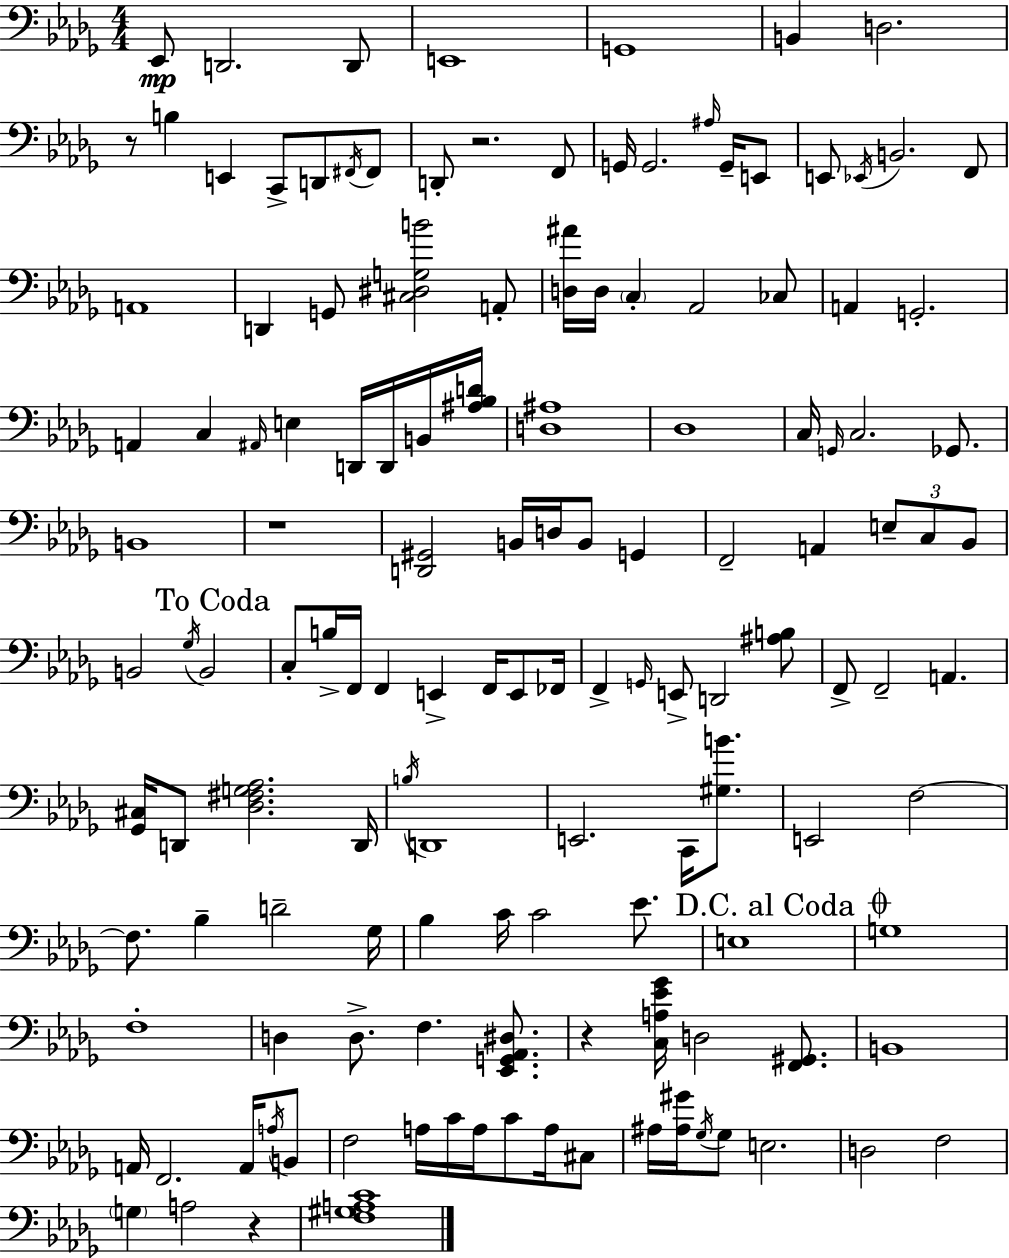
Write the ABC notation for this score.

X:1
T:
M:4/4
L:1/8
K:Bbm clef=bass
!mp!E,, =D,,6 =D,, | =E,,8 | =G,,8 | =B,,2 =D,6 |
z =B,2 =E,,2 !accent!C,, =D,, {/^F,,/2} ^F,, | .=D,, z6 F,, | =G,,/2 =G,,6 {^A,/2} !tenuto!=G,,/2 =E,, | =E,, {/_E,,/2} =B,,6 F,, |
=A,,8 | =D,,2 =G,, [^C,^D,=G,=B]4 .=A,, | [=D,^A]/2 =D,/2 .C,2 _A,,4 _C, | =A,,2 .=G,,6 |
=A,,2 C,2 {^A,,/2} =E,2 =D,,/2 =D,,/2 =B,,/2 [^A,_B,=D]/2 | [=D,^A,]8 | D,8 | C,/2 {=G,,/2} C,6 _G,,3/2 |
=B,,8 | z8 | [=D,,^G,,]4 =B,,/2 =D,/2 =B,, =G,,2 | !tenuto!F,,4 =A,,2 (3!tenuto!=E, C, B,, |
=B,,4 {/G,/2} =B,,4 "^To Coda"| .C, !accent!=B,/2 F,,/2 F,,2 !accent!=E,,2 F,,/2 =E,, _F,,/2 | !accent!F,,2 {=G,,/2} !accent!=E,, =D,,4 [^A,=B,] | !accent!F,, !tenuto!F,,4 =A,,3 |
[G,,^C,]/2 =D,, [_D,^F,=G,A,]6 =D,,/2 | {/=B,/2} =D,,8 | =E,,6 C,,/2 [^G,=B]3/2 | =E,,4 F,4- |
F,3/2 !tenuto!B,2 !tenuto!=D4 G,/2 | B,2 C/2 C4 E3/2 | =E,8 "^D.C. al Coda"| !coda!=G,8 |
.F,8 | =D,2 !accent!=D,3/2 F,3 [E,,=G,,A,,^D,]3/2 | z2 [C,=A,EG]/2 =D,4 [F,,^G,,]3/2 | =B,,8 |
=A,,/2 F,,6 =A,,/2 {/=A,/2} =B,, | F,4 =A,/2 C/2 =A,/2 C =A,/2 ^C, | ^A,/2 [^A,^G]/2 {/_G,/2} _G, =E,6 | =D,4 F,4 |
=G,2 =A,4 z2 | [F,^G,=A,C]8 |]